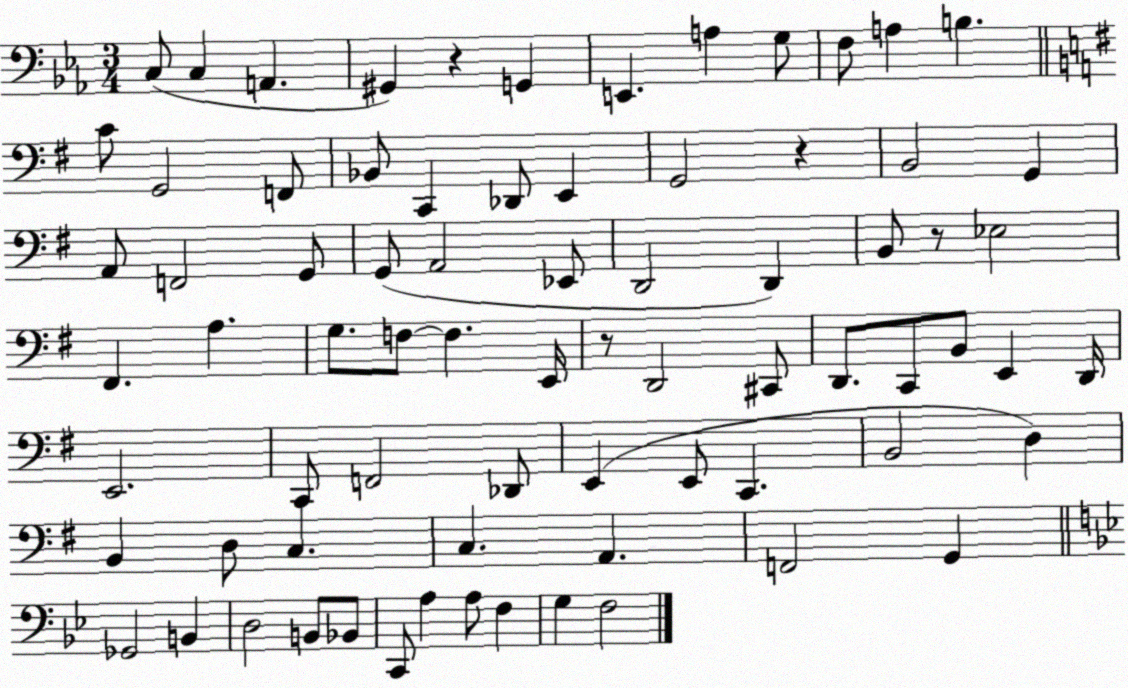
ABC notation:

X:1
T:
M:3/4
L:1/8
K:Eb clef=bass
(C, C,2 =A,,3 | ^G,,2) z2 =G,,2 | =E,,3 =A,2 G, | F, =A,2 =B,3 ||
K:G clef=bass
C G,,4 =F,, | _B,, C,,2 _D,, E,,2 | G,,4 z2 | B,,4 G,,2 |
A,, =F,,4 G,, | (G,, A,,4 _E,, | D,,4 D,,2) | B,, z _E,4 |
F,,3 A,3 | G,3/2 =F,- =F,3 E,,/2 | z D,,4 ^C,, | D,,3/2 C,, B,, E,,2 D,,/2 |
E,,6 | C,, =F,,4 _D,, | (E,,2 E,, C,,3 | B,,4 D,2) |
B,,2 D, C,3 | C,3 A,,3 | =F,,4 G,,2 ||
K:Bb clef=bass
_G,,4 =B,,2 | D,4 =B,, _B,, | C,, A,2 A, F,2 | G,2 F,4 |]